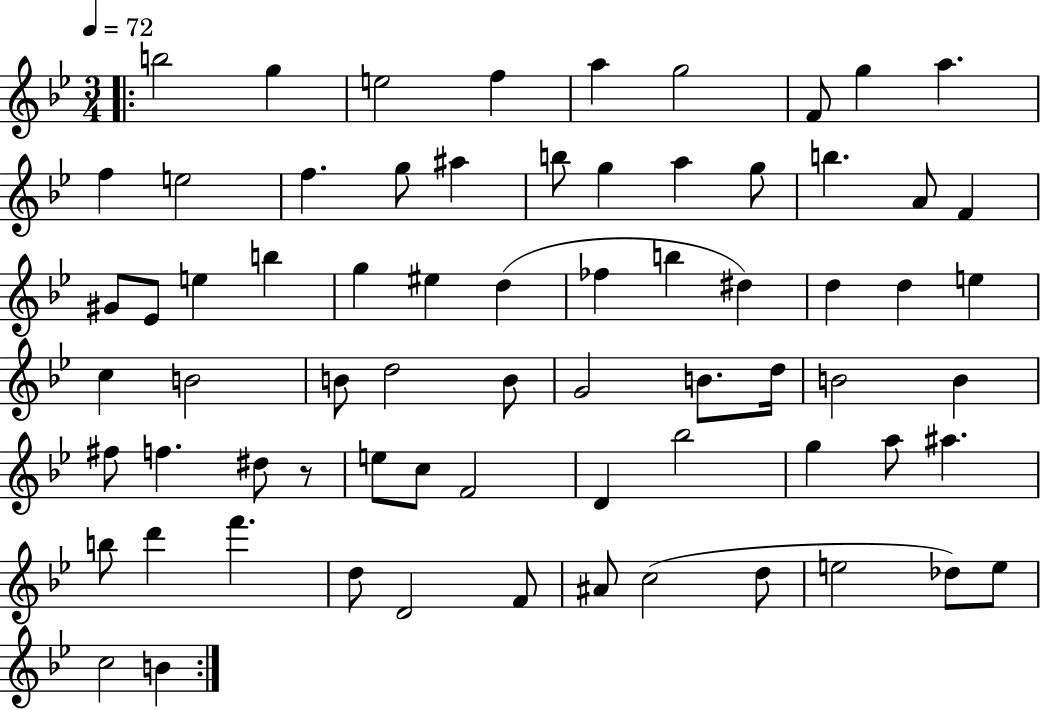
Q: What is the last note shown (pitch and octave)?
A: B4